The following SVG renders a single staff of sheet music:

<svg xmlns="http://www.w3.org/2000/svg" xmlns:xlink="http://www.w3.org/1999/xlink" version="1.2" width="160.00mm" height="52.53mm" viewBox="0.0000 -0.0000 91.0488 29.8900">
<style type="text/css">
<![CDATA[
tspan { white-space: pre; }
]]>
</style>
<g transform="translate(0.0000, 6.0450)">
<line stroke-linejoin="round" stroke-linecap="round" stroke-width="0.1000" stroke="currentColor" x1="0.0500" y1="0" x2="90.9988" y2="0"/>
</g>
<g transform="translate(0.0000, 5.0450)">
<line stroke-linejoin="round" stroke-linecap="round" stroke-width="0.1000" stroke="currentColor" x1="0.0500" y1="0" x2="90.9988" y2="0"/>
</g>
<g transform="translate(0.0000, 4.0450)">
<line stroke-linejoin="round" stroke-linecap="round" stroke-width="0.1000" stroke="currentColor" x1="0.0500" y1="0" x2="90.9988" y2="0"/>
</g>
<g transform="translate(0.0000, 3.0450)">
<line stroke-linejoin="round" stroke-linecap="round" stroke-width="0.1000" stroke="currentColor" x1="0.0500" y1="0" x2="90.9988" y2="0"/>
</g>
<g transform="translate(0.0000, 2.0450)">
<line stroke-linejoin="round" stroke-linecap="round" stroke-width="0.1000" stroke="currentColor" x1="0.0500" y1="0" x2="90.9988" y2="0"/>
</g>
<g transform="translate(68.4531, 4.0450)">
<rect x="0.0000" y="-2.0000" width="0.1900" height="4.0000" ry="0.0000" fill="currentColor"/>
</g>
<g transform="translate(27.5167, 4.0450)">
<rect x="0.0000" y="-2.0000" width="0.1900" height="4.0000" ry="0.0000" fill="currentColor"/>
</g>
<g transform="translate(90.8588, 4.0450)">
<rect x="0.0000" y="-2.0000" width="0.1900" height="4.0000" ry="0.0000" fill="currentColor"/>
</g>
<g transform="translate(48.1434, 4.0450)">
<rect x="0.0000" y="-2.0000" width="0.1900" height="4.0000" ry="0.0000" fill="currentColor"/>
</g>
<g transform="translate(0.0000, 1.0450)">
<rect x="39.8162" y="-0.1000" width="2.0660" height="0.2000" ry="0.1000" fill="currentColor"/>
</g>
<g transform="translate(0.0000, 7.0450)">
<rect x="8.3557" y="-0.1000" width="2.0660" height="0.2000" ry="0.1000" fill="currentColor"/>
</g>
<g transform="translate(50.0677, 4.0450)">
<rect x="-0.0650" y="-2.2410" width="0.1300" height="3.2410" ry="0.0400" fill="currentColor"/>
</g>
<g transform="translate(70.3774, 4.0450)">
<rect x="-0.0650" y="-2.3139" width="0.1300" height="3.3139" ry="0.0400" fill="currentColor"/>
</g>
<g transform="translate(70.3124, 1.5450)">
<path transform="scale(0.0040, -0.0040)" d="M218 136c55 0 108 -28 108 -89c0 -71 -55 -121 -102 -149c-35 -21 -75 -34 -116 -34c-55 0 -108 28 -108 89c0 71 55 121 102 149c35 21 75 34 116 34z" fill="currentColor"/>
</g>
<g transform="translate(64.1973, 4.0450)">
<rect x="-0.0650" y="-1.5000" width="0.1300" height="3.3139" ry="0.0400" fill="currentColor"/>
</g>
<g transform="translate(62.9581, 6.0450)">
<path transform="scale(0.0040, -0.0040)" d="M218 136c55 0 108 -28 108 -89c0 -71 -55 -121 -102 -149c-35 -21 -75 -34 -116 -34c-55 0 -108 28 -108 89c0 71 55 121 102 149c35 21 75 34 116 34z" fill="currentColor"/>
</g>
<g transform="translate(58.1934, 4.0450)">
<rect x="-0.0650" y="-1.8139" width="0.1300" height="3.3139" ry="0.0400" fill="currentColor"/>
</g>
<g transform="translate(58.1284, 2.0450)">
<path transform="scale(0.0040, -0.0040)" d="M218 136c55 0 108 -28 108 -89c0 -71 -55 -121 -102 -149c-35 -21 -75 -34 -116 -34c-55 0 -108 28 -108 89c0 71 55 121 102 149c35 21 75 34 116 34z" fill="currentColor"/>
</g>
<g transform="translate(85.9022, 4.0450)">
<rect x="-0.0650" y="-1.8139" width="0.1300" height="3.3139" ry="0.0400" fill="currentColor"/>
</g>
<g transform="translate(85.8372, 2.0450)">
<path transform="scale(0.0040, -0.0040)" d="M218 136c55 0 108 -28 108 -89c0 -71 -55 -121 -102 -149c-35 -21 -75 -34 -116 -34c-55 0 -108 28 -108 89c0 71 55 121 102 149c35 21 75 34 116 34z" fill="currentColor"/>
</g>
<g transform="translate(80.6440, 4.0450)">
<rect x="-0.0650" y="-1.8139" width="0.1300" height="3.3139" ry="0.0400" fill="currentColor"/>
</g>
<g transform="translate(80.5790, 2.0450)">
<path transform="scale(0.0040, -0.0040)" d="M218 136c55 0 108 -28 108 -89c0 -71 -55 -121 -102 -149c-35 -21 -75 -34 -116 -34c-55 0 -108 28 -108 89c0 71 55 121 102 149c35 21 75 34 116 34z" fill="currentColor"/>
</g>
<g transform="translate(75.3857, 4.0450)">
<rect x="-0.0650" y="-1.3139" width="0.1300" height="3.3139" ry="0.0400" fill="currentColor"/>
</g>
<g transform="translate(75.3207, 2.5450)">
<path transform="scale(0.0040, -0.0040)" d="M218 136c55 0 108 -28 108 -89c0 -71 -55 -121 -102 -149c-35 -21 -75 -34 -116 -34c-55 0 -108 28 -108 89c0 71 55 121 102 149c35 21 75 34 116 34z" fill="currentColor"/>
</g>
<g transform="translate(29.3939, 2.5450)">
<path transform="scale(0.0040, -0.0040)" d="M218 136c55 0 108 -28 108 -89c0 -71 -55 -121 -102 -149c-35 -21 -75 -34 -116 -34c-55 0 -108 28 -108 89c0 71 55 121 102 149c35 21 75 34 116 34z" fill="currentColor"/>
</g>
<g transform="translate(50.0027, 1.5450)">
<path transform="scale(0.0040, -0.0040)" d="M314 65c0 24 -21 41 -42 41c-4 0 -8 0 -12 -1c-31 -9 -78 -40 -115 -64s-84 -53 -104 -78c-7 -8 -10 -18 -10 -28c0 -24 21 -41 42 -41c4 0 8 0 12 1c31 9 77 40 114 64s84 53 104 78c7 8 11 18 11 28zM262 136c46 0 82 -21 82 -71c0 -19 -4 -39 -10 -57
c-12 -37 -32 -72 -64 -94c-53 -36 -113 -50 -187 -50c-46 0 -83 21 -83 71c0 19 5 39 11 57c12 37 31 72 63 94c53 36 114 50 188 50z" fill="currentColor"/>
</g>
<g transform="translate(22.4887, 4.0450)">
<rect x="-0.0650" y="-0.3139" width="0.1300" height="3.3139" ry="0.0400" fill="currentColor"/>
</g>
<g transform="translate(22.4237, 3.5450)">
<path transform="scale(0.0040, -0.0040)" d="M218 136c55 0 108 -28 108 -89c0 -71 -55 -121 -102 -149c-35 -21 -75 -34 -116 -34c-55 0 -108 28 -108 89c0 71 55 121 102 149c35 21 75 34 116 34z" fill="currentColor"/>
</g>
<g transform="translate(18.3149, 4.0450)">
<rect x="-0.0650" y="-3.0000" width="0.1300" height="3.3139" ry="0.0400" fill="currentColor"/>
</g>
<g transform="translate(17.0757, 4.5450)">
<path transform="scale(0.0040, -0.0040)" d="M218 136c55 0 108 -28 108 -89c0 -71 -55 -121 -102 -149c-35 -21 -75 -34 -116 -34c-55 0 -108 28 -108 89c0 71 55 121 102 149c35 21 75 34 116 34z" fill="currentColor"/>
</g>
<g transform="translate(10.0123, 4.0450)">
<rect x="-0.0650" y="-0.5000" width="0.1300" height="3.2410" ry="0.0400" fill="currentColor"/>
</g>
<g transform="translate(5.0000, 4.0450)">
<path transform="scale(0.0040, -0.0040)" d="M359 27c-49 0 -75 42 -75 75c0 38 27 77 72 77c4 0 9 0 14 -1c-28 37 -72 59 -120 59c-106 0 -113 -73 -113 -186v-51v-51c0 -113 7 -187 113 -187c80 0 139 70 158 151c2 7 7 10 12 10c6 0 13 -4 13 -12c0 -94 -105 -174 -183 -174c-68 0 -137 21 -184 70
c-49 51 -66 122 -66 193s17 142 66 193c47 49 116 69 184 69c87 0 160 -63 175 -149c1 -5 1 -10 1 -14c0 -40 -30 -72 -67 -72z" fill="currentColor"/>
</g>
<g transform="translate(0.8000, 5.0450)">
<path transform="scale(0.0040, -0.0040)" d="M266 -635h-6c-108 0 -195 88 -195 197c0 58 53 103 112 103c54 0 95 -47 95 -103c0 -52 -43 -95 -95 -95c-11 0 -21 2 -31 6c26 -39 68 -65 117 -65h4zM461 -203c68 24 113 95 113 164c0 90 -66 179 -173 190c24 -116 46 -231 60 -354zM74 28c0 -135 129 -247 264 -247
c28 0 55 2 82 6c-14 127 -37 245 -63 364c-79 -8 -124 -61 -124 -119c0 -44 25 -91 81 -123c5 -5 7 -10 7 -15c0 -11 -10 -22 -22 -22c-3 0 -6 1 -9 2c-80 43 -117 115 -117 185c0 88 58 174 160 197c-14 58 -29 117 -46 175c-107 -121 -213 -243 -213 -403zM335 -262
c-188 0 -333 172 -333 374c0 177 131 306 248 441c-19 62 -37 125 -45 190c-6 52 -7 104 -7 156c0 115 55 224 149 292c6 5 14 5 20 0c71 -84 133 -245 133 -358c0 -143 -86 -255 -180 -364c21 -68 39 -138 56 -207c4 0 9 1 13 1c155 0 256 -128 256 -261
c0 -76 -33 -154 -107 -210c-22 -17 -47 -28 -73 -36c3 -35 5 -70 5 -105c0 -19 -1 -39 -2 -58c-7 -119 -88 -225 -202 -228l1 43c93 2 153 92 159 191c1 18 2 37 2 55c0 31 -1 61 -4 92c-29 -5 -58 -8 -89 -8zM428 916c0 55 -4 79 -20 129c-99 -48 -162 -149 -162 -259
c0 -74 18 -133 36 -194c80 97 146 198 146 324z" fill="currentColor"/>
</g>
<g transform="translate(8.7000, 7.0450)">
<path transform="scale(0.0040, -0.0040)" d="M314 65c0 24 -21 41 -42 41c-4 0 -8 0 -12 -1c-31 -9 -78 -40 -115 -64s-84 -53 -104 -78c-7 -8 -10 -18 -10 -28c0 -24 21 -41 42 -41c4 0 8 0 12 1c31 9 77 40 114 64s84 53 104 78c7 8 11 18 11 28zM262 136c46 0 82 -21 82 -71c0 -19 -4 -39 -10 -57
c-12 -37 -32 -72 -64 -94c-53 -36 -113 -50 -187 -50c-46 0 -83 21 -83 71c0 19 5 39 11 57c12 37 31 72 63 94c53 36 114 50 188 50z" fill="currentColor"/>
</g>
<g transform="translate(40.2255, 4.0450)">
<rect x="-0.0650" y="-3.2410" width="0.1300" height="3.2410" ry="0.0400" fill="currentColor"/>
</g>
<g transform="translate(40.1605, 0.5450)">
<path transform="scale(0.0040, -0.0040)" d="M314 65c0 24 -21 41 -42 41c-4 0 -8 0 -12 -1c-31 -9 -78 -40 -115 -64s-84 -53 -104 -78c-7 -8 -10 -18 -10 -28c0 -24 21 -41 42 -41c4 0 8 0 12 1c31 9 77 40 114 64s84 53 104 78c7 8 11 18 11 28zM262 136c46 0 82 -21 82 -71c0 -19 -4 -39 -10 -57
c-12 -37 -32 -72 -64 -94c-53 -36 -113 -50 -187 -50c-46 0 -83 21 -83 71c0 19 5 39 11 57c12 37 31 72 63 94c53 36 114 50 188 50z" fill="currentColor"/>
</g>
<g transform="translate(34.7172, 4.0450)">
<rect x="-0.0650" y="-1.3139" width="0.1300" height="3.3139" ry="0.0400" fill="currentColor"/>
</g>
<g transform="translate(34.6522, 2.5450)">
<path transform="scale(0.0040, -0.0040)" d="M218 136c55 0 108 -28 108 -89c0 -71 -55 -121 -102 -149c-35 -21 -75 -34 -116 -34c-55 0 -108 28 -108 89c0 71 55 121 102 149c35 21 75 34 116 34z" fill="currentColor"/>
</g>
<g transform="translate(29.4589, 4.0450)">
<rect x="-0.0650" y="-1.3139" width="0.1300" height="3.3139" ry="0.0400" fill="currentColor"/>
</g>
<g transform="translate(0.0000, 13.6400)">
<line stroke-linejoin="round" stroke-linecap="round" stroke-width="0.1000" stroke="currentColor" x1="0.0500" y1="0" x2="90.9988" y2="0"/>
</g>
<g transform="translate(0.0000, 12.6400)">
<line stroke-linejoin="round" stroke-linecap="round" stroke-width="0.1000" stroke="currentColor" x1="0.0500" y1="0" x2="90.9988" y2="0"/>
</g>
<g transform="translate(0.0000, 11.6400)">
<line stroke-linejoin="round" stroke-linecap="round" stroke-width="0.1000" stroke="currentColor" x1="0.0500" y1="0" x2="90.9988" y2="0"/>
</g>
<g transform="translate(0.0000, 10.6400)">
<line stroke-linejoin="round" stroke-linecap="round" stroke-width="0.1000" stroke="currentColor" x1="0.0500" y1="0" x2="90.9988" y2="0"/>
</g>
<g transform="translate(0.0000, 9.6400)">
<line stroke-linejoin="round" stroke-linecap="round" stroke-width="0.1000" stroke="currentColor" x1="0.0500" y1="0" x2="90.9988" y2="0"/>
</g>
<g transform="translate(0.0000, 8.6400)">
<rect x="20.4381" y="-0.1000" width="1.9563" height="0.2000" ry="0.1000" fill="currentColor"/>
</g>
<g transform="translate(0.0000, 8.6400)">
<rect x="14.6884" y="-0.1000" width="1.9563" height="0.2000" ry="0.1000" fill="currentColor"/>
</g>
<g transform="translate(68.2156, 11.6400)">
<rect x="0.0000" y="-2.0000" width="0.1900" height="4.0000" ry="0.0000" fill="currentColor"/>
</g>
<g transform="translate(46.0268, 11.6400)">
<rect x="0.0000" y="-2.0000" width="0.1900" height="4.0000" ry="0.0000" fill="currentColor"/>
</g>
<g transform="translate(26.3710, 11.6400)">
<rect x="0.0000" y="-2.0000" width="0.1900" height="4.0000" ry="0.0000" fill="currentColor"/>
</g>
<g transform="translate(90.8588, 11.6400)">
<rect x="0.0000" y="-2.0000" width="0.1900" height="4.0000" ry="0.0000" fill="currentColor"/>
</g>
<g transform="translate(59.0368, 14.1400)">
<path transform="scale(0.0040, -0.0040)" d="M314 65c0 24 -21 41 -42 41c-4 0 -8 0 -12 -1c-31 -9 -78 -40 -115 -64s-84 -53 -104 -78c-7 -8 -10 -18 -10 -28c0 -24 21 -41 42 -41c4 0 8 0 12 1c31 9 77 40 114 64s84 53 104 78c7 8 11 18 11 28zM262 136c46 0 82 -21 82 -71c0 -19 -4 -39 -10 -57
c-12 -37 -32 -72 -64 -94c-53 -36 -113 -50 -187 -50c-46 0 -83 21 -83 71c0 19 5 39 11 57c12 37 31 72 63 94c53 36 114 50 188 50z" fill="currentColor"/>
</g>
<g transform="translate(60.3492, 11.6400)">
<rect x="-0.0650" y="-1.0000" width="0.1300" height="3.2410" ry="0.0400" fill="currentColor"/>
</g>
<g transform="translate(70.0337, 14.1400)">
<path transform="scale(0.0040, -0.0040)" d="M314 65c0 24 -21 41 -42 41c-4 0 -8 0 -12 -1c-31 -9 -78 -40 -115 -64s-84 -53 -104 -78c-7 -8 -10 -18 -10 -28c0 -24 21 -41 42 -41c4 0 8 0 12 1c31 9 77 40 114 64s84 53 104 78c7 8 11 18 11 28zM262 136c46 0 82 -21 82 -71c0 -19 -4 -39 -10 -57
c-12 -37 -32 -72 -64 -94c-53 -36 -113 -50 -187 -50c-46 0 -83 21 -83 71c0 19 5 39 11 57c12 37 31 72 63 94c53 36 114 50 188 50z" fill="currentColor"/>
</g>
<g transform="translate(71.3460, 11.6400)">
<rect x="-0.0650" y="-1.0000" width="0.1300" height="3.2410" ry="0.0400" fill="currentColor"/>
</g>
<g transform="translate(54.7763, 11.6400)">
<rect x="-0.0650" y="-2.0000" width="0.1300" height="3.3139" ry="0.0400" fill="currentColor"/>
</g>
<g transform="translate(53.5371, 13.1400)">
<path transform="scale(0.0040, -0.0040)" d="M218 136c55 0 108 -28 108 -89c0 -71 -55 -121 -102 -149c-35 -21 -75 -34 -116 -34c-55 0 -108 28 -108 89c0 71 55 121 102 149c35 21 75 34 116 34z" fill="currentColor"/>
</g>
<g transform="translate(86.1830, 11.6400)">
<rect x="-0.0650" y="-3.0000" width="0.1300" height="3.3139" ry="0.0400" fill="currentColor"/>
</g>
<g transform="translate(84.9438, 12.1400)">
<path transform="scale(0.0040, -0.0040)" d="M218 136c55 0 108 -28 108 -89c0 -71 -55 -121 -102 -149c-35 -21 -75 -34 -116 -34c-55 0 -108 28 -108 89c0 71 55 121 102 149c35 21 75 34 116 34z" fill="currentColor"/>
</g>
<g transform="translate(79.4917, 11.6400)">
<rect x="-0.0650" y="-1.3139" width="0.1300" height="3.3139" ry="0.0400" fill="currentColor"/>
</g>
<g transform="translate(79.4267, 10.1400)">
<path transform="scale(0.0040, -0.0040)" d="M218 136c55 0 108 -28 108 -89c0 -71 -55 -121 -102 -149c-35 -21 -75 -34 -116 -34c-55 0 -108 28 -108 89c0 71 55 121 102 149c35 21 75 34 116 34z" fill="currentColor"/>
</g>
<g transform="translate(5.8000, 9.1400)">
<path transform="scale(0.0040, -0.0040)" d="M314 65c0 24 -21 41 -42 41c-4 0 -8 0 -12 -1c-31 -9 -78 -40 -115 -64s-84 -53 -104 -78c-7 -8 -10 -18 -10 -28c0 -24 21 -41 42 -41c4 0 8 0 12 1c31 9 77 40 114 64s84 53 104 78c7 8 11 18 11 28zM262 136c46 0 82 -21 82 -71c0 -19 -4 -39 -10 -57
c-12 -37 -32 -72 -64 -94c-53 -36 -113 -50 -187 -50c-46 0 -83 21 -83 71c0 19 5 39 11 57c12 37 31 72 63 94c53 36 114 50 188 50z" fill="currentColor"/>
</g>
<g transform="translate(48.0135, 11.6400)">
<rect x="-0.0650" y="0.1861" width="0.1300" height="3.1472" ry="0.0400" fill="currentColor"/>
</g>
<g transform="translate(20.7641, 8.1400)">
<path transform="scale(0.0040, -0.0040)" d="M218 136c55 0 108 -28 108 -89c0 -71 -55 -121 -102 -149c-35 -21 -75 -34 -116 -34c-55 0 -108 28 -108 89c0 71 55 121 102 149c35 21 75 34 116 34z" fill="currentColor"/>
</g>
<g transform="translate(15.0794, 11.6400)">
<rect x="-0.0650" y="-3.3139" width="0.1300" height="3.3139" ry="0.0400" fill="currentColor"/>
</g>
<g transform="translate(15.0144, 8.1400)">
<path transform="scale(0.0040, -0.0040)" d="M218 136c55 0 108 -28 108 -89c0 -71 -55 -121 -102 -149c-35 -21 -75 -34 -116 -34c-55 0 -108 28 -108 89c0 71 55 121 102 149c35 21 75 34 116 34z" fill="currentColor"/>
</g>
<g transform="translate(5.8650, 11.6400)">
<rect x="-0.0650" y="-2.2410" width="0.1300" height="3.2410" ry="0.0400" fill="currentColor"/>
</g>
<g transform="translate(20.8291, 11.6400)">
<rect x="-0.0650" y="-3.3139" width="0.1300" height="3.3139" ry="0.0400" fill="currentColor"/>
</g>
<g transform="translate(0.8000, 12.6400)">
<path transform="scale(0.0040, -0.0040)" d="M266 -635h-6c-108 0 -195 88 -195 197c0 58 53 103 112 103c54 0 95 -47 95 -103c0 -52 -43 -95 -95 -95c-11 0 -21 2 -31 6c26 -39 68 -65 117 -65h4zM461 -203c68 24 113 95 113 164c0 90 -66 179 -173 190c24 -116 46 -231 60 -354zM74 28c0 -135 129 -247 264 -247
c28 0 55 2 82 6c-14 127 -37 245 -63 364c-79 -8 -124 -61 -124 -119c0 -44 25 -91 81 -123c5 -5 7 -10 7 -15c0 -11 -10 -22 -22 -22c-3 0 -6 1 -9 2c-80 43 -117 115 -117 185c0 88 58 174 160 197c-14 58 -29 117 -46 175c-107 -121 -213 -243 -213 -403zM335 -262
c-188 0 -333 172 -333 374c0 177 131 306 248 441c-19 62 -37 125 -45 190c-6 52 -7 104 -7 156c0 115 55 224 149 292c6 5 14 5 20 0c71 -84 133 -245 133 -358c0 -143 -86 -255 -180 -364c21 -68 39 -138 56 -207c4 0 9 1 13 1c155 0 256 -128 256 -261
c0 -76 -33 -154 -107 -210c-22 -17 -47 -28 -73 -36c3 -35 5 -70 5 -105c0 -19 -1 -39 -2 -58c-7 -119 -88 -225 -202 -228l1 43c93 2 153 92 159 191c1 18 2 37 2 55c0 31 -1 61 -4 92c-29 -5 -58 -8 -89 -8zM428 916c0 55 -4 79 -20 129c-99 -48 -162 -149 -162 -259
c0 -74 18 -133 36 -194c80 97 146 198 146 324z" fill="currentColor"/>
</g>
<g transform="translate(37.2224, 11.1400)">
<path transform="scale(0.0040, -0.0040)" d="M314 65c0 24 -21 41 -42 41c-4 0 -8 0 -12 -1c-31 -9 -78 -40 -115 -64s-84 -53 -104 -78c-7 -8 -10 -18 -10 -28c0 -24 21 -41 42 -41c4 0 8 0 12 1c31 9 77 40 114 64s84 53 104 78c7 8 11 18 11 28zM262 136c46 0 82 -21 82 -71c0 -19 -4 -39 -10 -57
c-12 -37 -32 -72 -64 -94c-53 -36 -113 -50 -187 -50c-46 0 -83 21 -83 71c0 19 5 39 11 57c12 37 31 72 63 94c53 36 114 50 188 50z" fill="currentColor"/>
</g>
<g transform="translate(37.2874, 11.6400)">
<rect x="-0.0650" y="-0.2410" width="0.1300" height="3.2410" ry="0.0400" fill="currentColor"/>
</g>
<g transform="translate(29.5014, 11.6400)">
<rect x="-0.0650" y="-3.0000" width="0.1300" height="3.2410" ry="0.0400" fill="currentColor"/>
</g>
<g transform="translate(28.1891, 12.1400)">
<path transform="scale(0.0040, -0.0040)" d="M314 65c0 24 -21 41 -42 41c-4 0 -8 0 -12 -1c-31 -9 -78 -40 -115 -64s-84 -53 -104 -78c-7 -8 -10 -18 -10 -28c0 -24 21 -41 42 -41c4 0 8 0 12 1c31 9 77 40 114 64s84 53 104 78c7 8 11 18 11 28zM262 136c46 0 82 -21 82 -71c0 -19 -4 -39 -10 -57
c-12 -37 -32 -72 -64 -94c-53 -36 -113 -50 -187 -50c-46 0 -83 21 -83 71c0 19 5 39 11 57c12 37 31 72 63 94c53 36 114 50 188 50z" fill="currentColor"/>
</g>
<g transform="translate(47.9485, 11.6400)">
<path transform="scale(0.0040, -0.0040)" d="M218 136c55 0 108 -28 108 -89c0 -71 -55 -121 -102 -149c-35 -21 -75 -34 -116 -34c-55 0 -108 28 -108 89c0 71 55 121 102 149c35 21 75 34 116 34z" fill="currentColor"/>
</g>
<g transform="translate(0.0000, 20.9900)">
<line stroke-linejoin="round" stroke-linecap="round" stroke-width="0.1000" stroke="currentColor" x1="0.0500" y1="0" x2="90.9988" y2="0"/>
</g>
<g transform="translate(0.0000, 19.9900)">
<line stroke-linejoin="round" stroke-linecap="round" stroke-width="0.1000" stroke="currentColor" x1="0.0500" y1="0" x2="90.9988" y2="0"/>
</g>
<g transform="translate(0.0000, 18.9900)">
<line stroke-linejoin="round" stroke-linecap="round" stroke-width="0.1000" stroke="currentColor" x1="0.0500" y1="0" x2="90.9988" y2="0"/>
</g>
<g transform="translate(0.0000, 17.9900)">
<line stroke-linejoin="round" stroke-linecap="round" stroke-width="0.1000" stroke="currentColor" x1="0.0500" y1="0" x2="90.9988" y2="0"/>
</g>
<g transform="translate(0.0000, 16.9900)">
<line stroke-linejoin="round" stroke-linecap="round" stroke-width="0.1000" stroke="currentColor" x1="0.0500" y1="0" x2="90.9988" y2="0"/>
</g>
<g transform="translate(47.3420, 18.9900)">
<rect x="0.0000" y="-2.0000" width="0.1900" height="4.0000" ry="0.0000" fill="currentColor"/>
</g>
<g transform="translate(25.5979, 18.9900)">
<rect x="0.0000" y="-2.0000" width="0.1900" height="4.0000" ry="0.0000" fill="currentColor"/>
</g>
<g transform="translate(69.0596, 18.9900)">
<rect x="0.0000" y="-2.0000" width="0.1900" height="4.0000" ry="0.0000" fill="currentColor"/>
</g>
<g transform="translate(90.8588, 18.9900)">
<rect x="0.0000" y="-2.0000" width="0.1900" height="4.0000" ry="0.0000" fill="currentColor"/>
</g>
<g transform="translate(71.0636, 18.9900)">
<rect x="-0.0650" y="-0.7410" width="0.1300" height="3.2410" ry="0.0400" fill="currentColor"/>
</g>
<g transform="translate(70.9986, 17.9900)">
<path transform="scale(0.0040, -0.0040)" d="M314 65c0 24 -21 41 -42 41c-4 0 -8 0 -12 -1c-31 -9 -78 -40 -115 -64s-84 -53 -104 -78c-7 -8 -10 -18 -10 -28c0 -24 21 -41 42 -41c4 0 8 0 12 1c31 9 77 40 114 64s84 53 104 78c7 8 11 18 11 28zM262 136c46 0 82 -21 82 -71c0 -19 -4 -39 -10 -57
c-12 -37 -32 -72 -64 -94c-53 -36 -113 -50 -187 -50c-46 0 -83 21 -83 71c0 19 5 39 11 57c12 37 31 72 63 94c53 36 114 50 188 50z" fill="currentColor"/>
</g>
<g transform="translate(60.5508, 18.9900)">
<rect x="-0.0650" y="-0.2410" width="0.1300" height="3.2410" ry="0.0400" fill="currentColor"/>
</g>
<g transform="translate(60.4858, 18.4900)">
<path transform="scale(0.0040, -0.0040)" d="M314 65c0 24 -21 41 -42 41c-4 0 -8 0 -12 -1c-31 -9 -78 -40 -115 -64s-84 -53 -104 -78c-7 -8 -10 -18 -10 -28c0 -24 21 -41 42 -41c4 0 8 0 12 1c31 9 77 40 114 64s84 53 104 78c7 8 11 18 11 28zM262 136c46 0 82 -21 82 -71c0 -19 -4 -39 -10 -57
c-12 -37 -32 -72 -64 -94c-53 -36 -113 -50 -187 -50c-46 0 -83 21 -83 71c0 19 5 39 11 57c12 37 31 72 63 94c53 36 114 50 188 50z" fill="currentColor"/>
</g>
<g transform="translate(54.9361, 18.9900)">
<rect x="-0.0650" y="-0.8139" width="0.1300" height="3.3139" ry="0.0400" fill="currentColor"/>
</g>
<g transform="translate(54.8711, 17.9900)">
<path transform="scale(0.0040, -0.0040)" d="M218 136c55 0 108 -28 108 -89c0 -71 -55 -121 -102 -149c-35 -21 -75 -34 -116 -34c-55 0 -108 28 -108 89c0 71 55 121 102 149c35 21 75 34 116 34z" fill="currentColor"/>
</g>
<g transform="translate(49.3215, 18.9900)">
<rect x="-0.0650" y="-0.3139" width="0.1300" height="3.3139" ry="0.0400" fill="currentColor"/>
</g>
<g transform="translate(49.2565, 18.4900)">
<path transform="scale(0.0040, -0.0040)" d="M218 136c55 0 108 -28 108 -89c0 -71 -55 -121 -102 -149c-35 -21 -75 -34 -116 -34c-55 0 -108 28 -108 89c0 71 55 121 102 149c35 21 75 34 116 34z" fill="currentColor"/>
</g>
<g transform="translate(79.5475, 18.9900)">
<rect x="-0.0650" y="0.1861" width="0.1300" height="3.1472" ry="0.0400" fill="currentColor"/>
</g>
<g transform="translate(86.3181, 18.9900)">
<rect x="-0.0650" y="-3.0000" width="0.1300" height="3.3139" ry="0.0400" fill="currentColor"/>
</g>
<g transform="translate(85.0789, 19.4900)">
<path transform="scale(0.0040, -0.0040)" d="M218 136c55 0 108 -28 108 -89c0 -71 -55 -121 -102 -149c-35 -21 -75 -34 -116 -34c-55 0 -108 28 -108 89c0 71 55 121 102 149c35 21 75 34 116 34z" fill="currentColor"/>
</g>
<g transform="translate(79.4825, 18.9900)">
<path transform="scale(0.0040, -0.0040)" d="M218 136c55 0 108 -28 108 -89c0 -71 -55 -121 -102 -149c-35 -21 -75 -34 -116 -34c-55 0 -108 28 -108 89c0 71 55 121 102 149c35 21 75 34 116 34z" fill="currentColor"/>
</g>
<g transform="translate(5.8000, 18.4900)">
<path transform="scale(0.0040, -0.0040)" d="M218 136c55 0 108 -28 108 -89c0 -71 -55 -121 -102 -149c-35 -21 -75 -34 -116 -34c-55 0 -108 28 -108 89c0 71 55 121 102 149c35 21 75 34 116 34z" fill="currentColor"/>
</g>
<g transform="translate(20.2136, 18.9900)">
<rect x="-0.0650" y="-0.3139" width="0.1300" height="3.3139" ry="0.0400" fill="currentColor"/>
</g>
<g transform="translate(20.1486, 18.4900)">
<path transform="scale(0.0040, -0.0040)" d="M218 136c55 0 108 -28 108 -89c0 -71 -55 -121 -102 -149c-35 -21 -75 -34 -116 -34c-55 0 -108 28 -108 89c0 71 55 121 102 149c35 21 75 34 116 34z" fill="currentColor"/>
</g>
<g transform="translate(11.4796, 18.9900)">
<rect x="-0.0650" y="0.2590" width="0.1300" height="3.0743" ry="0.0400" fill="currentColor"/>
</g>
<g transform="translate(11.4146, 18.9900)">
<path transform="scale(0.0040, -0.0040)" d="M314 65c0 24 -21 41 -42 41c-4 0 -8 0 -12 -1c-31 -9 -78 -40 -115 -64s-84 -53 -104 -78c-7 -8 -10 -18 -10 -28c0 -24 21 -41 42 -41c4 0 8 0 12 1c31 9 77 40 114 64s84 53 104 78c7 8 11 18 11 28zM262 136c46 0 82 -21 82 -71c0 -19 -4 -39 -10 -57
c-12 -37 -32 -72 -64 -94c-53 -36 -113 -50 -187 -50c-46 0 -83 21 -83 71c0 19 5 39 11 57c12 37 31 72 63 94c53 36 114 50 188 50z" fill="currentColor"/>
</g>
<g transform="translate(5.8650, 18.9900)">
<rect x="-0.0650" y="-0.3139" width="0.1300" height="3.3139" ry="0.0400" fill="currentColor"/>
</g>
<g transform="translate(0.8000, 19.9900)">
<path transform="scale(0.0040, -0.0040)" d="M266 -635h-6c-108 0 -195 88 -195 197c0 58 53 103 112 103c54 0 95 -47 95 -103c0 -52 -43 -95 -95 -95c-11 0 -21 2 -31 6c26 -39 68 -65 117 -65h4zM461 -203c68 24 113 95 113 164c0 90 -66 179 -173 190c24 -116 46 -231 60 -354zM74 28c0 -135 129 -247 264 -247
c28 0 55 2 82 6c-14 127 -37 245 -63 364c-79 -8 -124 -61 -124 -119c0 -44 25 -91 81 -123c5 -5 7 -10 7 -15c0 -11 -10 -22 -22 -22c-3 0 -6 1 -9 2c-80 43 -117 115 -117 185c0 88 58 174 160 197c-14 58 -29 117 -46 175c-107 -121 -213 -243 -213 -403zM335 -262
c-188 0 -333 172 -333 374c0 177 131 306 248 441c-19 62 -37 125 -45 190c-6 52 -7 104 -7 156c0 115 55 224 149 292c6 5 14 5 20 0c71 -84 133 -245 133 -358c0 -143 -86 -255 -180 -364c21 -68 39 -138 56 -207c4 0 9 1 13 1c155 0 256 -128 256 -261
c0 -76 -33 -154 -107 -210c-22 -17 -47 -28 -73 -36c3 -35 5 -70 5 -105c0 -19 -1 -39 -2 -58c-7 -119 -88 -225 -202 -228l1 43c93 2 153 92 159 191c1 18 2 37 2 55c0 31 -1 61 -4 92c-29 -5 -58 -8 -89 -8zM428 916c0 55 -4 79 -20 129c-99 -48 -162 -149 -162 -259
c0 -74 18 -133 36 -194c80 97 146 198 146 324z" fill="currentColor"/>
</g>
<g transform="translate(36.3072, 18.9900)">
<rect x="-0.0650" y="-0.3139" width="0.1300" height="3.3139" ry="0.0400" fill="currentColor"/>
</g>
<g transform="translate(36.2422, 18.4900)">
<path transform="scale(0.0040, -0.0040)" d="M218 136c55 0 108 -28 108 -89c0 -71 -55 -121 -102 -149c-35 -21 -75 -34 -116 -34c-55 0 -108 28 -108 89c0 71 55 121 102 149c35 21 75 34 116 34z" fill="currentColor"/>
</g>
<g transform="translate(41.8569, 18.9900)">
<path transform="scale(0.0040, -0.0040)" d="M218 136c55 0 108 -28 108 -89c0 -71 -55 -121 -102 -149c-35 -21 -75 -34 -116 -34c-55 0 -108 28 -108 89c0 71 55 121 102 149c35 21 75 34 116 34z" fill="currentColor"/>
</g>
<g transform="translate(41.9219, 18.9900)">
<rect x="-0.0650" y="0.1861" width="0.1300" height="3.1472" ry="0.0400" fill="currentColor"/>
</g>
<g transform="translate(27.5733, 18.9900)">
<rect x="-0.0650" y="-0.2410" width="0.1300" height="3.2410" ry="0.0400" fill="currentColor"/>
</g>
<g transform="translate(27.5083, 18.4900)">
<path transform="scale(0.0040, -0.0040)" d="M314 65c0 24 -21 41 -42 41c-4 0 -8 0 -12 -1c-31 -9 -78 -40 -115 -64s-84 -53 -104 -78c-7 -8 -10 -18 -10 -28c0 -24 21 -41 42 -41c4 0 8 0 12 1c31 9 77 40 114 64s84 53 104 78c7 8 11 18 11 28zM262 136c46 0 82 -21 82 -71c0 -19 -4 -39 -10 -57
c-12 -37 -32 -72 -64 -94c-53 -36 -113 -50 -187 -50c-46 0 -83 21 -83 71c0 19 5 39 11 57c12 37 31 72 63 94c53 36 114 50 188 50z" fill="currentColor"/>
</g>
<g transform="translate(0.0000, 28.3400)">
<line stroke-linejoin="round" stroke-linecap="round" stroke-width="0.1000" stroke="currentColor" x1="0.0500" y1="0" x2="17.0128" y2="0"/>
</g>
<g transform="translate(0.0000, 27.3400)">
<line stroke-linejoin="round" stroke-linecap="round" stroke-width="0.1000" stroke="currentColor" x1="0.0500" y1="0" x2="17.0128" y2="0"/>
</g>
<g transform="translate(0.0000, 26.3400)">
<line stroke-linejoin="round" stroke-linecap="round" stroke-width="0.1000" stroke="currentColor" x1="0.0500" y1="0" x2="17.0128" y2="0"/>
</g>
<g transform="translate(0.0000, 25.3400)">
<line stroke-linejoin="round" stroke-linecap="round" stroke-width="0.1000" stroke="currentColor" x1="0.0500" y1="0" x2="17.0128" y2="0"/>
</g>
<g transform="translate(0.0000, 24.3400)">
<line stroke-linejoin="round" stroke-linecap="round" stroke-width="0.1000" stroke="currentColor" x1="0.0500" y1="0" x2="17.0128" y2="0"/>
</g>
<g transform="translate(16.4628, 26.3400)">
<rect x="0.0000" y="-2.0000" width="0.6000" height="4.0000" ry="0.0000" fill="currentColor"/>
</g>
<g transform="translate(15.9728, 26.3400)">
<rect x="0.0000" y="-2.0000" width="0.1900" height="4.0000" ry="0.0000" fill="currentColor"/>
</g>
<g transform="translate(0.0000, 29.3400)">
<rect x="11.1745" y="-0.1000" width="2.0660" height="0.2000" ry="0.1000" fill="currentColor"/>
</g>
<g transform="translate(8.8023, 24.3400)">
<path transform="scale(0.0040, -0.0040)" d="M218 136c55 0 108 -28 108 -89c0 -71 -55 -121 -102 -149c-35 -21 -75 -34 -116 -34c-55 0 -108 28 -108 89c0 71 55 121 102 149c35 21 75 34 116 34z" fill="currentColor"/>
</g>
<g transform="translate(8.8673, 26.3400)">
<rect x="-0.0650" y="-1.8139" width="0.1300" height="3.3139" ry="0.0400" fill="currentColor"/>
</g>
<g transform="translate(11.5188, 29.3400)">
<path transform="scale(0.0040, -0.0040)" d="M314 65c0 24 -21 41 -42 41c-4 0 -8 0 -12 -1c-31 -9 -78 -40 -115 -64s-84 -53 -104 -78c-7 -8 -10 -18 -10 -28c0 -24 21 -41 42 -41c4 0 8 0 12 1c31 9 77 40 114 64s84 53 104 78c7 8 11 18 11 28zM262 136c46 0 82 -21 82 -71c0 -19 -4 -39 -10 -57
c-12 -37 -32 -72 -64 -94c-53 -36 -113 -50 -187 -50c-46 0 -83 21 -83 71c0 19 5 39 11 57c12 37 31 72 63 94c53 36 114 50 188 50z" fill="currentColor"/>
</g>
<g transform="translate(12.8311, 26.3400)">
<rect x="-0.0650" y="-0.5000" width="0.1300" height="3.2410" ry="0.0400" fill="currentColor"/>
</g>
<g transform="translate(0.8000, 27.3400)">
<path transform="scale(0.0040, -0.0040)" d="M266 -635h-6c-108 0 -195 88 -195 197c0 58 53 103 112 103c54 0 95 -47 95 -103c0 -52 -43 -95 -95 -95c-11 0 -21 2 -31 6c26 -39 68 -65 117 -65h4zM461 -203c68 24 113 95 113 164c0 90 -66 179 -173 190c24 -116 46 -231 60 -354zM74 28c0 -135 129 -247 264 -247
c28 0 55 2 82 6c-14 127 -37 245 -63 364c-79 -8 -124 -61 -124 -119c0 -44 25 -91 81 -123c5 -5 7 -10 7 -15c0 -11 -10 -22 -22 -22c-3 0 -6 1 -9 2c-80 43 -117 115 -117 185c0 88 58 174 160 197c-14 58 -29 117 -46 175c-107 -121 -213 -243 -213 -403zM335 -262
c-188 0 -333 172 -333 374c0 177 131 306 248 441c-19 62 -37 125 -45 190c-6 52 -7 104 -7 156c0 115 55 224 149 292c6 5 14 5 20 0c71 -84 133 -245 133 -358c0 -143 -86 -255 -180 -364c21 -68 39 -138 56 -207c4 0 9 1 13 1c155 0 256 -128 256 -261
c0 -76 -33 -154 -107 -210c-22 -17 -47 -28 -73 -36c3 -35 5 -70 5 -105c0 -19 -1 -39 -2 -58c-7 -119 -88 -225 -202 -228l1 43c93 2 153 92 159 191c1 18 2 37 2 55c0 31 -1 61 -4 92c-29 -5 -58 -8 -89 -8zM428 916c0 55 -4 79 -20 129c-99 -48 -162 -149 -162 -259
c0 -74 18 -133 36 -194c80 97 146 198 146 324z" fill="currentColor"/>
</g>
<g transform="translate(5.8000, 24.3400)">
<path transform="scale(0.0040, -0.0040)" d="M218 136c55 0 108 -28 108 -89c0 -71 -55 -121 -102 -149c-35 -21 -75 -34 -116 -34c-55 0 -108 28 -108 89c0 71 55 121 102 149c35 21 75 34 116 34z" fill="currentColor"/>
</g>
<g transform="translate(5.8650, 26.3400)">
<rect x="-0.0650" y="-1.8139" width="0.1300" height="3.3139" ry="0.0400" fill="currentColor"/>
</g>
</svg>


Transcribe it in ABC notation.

X:1
T:
M:C
L:1/8
K:C
C4 A2 c2 | e2 e2 b4 | g4 f2 E2 | g2 e2 f2 f2 |
g4 b2 b2 | A4 c4 | B2 F2 D4 | D4 e2 A2 |
c2 B4 c2 | c4 c2 B2 | c2 d2 c4 | d4 B2 A2 |
f2 f2 C4 |]